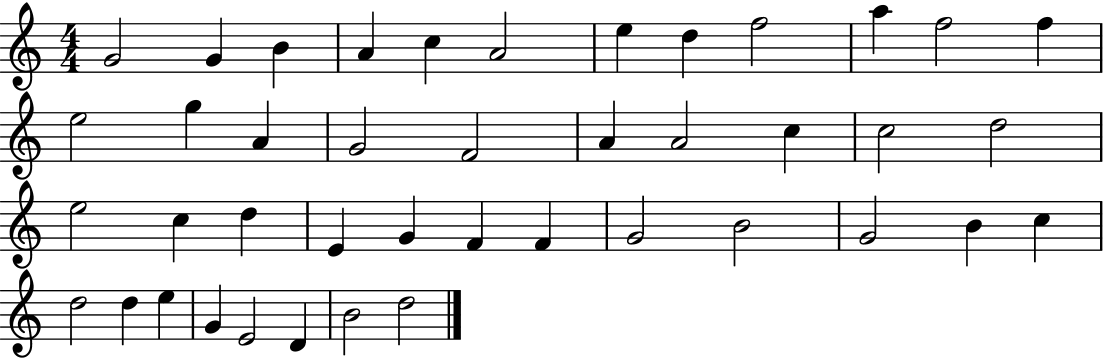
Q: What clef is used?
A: treble